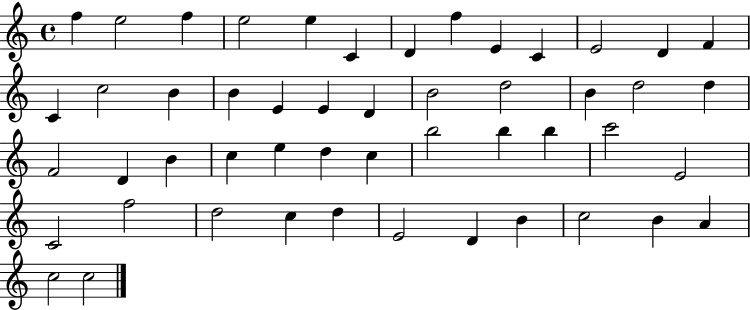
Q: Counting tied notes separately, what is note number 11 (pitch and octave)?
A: E4